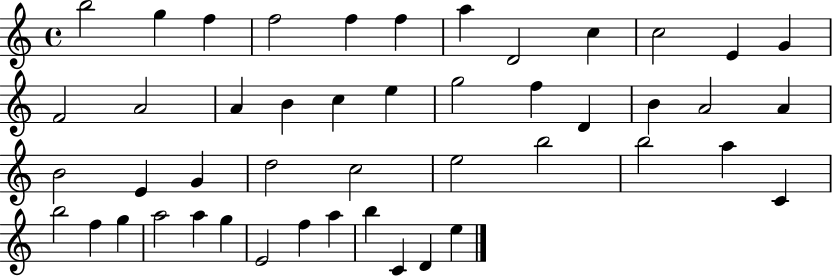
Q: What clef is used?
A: treble